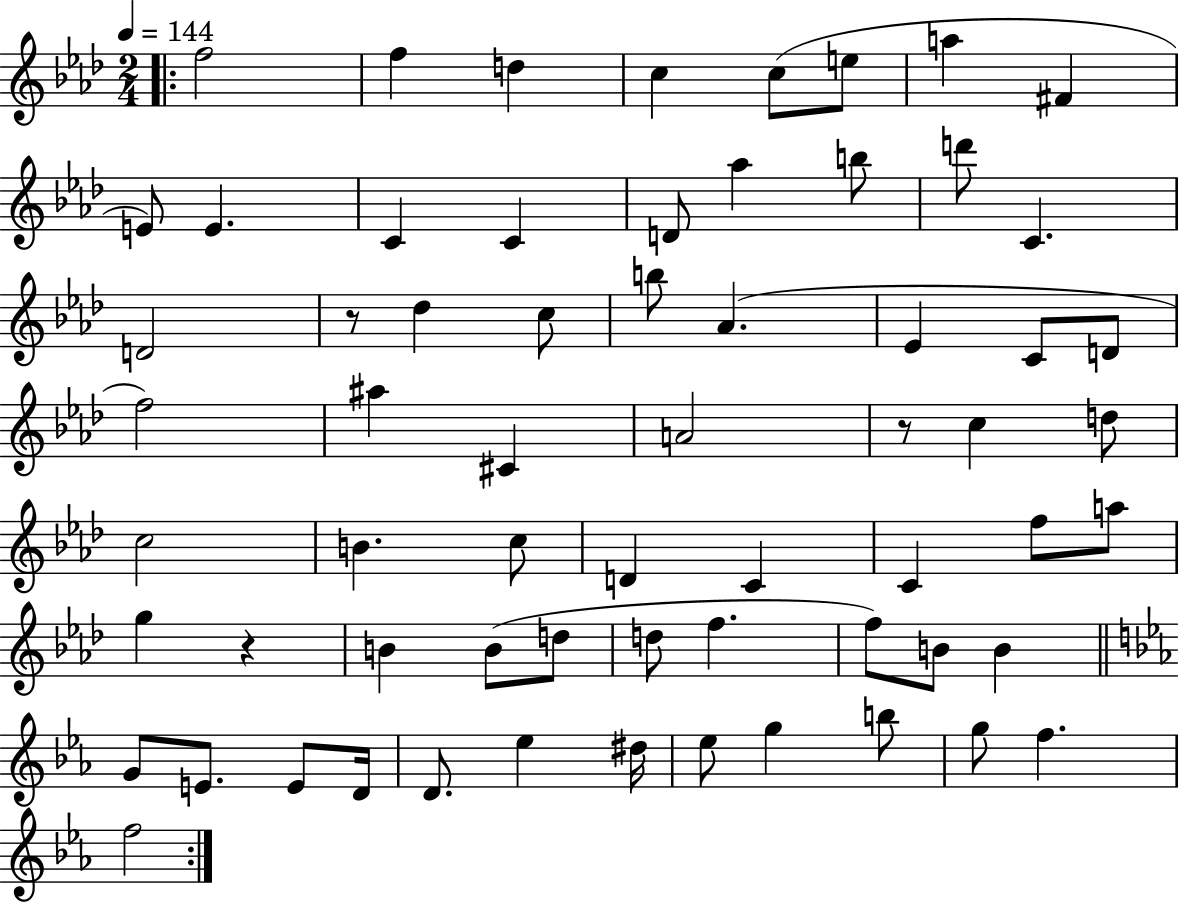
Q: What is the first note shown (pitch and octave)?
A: F5